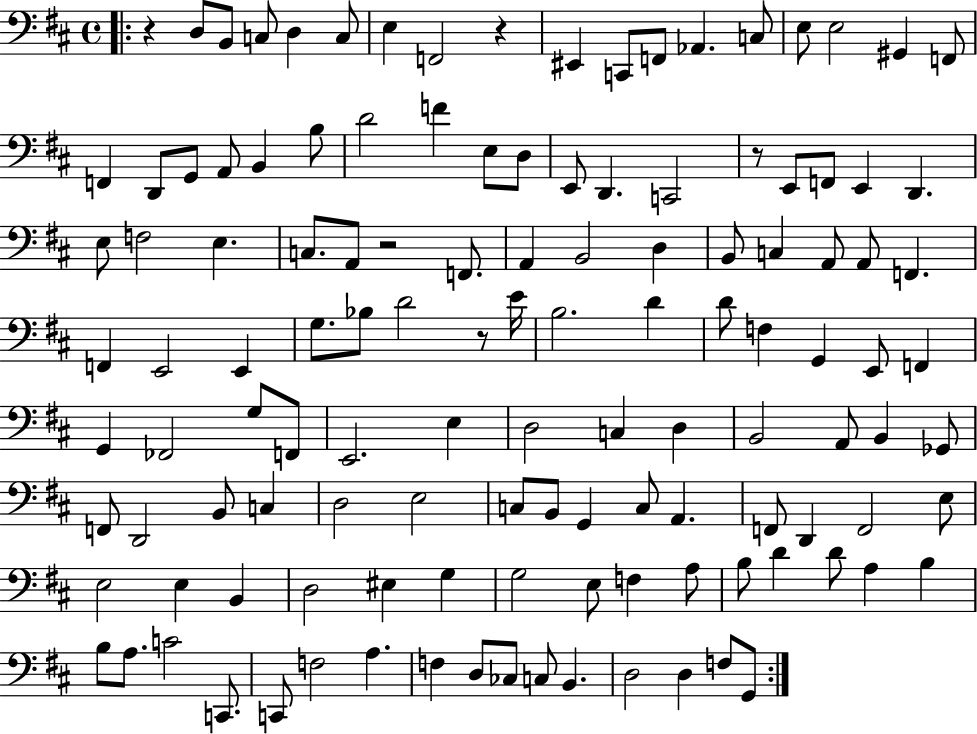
R/q D3/e B2/e C3/e D3/q C3/e E3/q F2/h R/q E#2/q C2/e F2/e Ab2/q. C3/e E3/e E3/h G#2/q F2/e F2/q D2/e G2/e A2/e B2/q B3/e D4/h F4/q E3/e D3/e E2/e D2/q. C2/h R/e E2/e F2/e E2/q D2/q. E3/e F3/h E3/q. C3/e. A2/e R/h F2/e. A2/q B2/h D3/q B2/e C3/q A2/e A2/e F2/q. F2/q E2/h E2/q G3/e. Bb3/e D4/h R/e E4/s B3/h. D4/q D4/e F3/q G2/q E2/e F2/q G2/q Fb2/h G3/e F2/e E2/h. E3/q D3/h C3/q D3/q B2/h A2/e B2/q Gb2/e F2/e D2/h B2/e C3/q D3/h E3/h C3/e B2/e G2/q C3/e A2/q. F2/e D2/q F2/h E3/e E3/h E3/q B2/q D3/h E#3/q G3/q G3/h E3/e F3/q A3/e B3/e D4/q D4/e A3/q B3/q B3/e A3/e. C4/h C2/e. C2/e F3/h A3/q. F3/q D3/e Cb3/e C3/e B2/q. D3/h D3/q F3/e G2/e